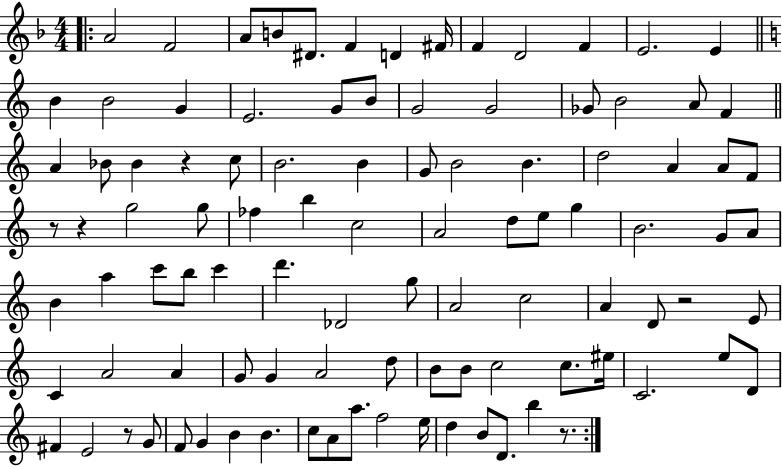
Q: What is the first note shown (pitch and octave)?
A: A4